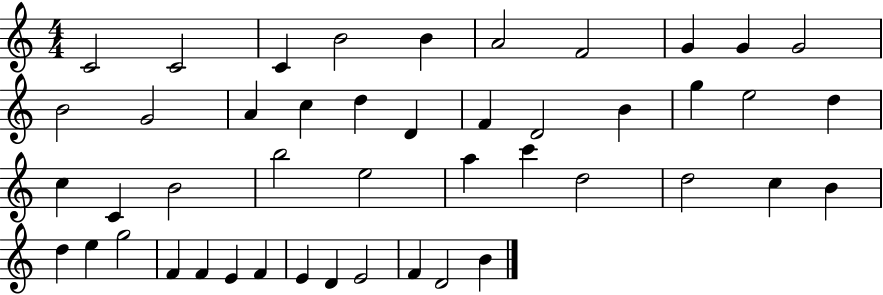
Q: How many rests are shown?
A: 0